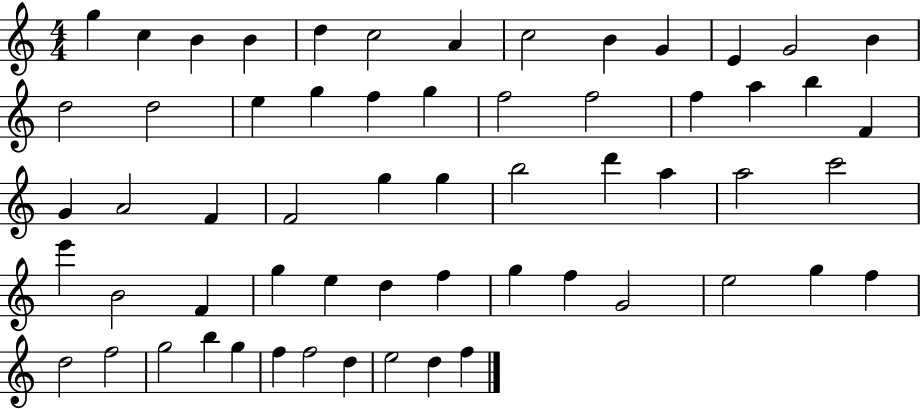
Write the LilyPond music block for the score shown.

{
  \clef treble
  \numericTimeSignature
  \time 4/4
  \key c \major
  g''4 c''4 b'4 b'4 | d''4 c''2 a'4 | c''2 b'4 g'4 | e'4 g'2 b'4 | \break d''2 d''2 | e''4 g''4 f''4 g''4 | f''2 f''2 | f''4 a''4 b''4 f'4 | \break g'4 a'2 f'4 | f'2 g''4 g''4 | b''2 d'''4 a''4 | a''2 c'''2 | \break e'''4 b'2 f'4 | g''4 e''4 d''4 f''4 | g''4 f''4 g'2 | e''2 g''4 f''4 | \break d''2 f''2 | g''2 b''4 g''4 | f''4 f''2 d''4 | e''2 d''4 f''4 | \break \bar "|."
}